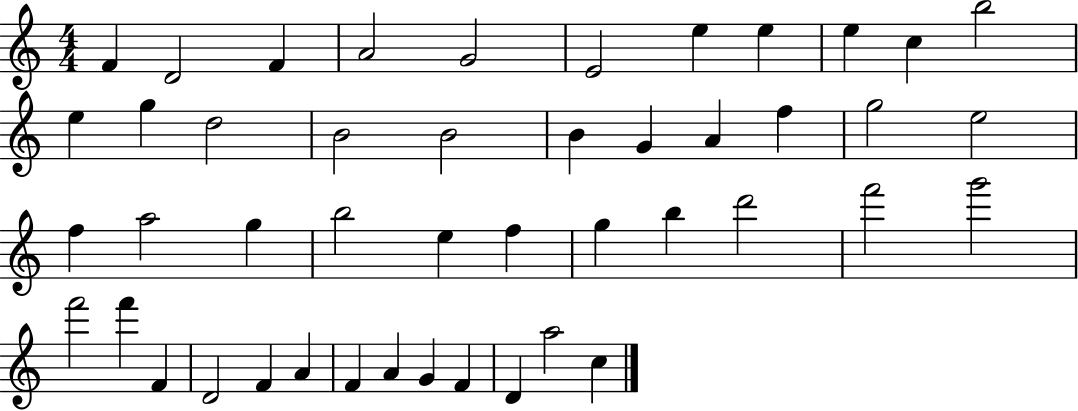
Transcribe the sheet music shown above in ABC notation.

X:1
T:
M:4/4
L:1/8
K:C
F2 D4 F2 | A4 G4 | E4 e2 e2 | e2 c2 b4 |
e2 g2 d4 | B4 B4 | B2 G2 A2 f2 | g4 e4 |
f2 a4 g2 | b4 e2 f2 | g2 b2 d'4 | f'4 g'4 |
f'4 f'2 F2 | D4 F2 A2 | F2 A2 G2 F2 | D2 a4 c2 |]